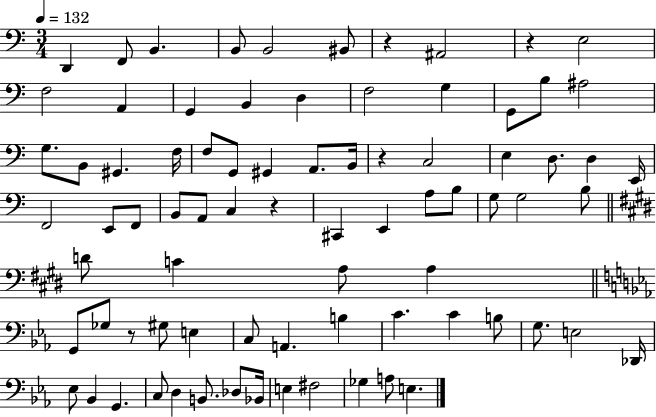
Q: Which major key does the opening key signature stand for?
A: C major